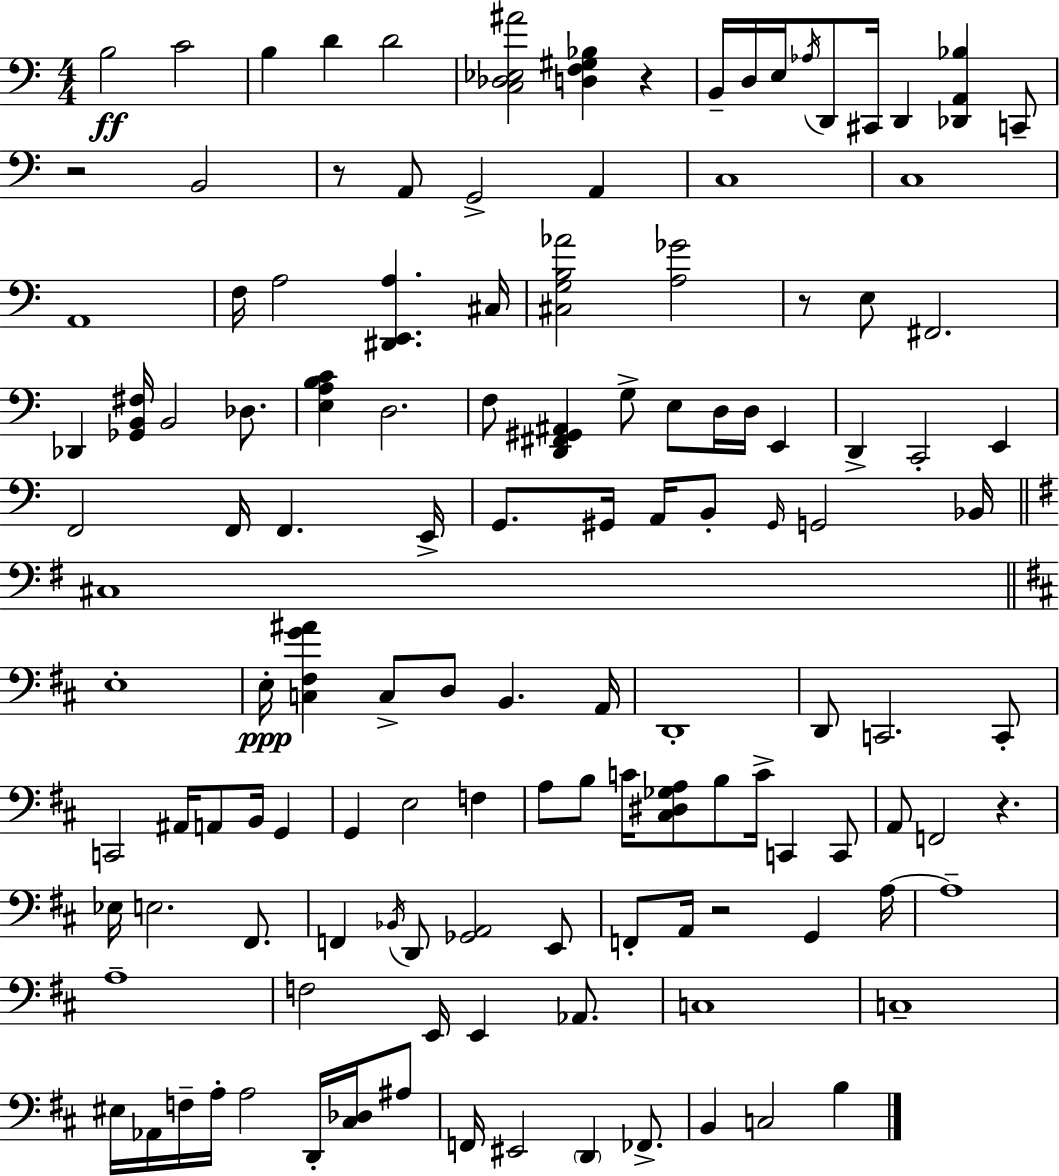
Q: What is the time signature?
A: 4/4